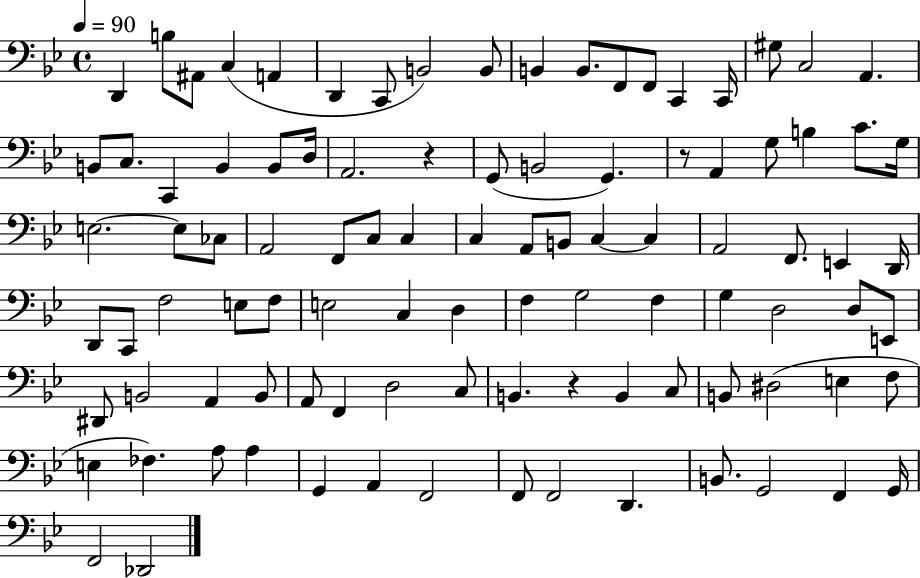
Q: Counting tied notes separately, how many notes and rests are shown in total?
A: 98